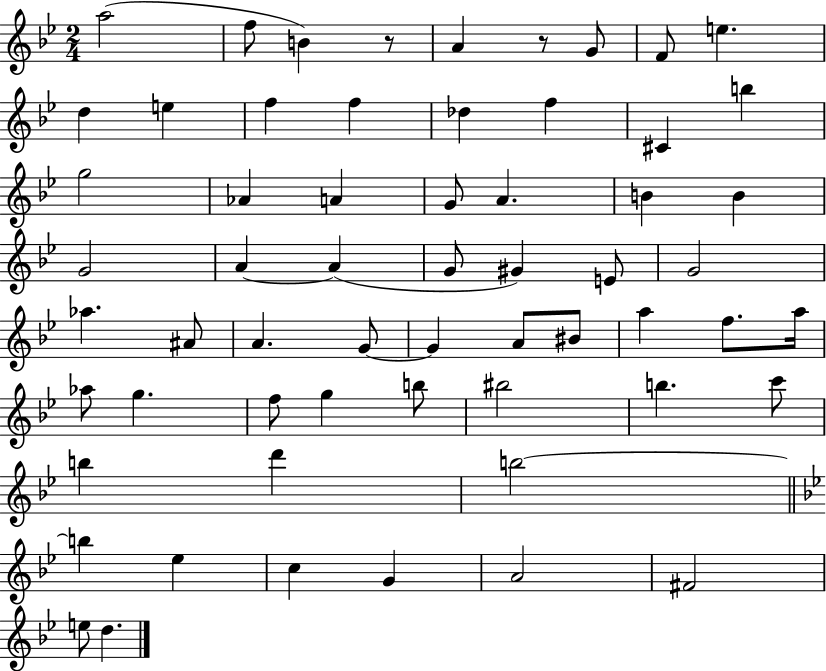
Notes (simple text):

A5/h F5/e B4/q R/e A4/q R/e G4/e F4/e E5/q. D5/q E5/q F5/q F5/q Db5/q F5/q C#4/q B5/q G5/h Ab4/q A4/q G4/e A4/q. B4/q B4/q G4/h A4/q A4/q G4/e G#4/q E4/e G4/h Ab5/q. A#4/e A4/q. G4/e G4/q A4/e B#4/e A5/q F5/e. A5/s Ab5/e G5/q. F5/e G5/q B5/e B#5/h B5/q. C6/e B5/q D6/q B5/h B5/q Eb5/q C5/q G4/q A4/h F#4/h E5/e D5/q.